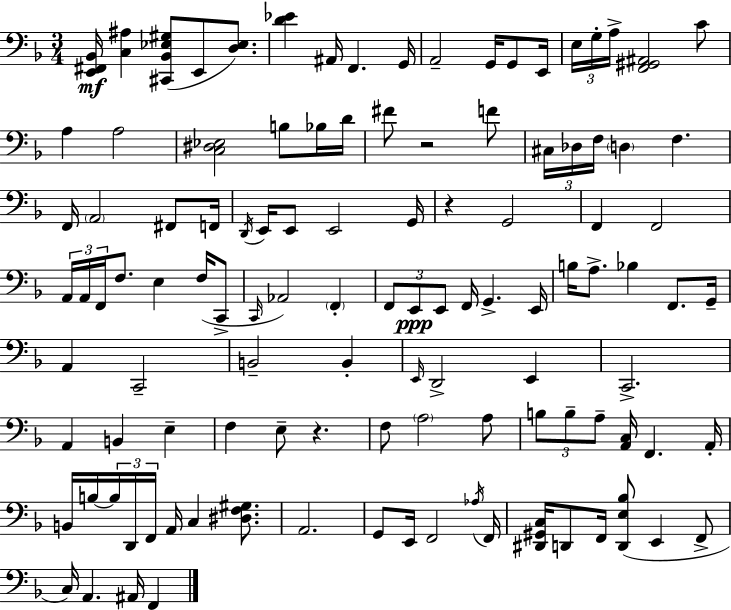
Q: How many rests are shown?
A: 3